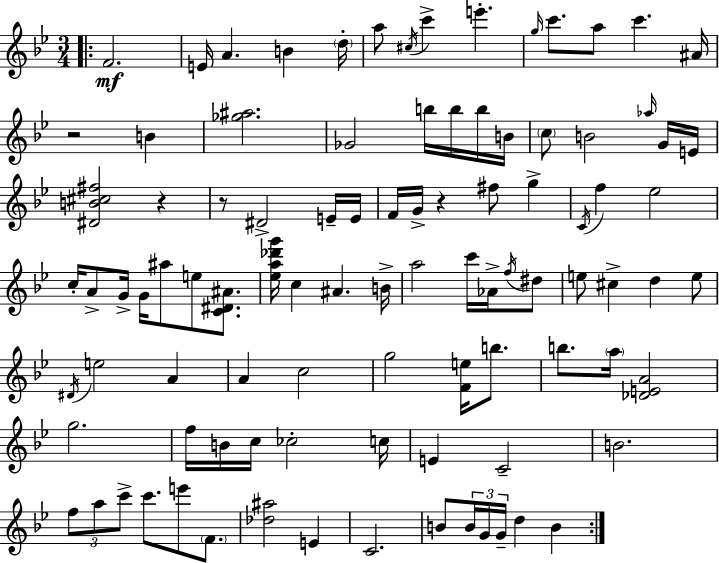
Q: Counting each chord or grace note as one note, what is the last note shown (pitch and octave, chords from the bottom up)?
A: B4